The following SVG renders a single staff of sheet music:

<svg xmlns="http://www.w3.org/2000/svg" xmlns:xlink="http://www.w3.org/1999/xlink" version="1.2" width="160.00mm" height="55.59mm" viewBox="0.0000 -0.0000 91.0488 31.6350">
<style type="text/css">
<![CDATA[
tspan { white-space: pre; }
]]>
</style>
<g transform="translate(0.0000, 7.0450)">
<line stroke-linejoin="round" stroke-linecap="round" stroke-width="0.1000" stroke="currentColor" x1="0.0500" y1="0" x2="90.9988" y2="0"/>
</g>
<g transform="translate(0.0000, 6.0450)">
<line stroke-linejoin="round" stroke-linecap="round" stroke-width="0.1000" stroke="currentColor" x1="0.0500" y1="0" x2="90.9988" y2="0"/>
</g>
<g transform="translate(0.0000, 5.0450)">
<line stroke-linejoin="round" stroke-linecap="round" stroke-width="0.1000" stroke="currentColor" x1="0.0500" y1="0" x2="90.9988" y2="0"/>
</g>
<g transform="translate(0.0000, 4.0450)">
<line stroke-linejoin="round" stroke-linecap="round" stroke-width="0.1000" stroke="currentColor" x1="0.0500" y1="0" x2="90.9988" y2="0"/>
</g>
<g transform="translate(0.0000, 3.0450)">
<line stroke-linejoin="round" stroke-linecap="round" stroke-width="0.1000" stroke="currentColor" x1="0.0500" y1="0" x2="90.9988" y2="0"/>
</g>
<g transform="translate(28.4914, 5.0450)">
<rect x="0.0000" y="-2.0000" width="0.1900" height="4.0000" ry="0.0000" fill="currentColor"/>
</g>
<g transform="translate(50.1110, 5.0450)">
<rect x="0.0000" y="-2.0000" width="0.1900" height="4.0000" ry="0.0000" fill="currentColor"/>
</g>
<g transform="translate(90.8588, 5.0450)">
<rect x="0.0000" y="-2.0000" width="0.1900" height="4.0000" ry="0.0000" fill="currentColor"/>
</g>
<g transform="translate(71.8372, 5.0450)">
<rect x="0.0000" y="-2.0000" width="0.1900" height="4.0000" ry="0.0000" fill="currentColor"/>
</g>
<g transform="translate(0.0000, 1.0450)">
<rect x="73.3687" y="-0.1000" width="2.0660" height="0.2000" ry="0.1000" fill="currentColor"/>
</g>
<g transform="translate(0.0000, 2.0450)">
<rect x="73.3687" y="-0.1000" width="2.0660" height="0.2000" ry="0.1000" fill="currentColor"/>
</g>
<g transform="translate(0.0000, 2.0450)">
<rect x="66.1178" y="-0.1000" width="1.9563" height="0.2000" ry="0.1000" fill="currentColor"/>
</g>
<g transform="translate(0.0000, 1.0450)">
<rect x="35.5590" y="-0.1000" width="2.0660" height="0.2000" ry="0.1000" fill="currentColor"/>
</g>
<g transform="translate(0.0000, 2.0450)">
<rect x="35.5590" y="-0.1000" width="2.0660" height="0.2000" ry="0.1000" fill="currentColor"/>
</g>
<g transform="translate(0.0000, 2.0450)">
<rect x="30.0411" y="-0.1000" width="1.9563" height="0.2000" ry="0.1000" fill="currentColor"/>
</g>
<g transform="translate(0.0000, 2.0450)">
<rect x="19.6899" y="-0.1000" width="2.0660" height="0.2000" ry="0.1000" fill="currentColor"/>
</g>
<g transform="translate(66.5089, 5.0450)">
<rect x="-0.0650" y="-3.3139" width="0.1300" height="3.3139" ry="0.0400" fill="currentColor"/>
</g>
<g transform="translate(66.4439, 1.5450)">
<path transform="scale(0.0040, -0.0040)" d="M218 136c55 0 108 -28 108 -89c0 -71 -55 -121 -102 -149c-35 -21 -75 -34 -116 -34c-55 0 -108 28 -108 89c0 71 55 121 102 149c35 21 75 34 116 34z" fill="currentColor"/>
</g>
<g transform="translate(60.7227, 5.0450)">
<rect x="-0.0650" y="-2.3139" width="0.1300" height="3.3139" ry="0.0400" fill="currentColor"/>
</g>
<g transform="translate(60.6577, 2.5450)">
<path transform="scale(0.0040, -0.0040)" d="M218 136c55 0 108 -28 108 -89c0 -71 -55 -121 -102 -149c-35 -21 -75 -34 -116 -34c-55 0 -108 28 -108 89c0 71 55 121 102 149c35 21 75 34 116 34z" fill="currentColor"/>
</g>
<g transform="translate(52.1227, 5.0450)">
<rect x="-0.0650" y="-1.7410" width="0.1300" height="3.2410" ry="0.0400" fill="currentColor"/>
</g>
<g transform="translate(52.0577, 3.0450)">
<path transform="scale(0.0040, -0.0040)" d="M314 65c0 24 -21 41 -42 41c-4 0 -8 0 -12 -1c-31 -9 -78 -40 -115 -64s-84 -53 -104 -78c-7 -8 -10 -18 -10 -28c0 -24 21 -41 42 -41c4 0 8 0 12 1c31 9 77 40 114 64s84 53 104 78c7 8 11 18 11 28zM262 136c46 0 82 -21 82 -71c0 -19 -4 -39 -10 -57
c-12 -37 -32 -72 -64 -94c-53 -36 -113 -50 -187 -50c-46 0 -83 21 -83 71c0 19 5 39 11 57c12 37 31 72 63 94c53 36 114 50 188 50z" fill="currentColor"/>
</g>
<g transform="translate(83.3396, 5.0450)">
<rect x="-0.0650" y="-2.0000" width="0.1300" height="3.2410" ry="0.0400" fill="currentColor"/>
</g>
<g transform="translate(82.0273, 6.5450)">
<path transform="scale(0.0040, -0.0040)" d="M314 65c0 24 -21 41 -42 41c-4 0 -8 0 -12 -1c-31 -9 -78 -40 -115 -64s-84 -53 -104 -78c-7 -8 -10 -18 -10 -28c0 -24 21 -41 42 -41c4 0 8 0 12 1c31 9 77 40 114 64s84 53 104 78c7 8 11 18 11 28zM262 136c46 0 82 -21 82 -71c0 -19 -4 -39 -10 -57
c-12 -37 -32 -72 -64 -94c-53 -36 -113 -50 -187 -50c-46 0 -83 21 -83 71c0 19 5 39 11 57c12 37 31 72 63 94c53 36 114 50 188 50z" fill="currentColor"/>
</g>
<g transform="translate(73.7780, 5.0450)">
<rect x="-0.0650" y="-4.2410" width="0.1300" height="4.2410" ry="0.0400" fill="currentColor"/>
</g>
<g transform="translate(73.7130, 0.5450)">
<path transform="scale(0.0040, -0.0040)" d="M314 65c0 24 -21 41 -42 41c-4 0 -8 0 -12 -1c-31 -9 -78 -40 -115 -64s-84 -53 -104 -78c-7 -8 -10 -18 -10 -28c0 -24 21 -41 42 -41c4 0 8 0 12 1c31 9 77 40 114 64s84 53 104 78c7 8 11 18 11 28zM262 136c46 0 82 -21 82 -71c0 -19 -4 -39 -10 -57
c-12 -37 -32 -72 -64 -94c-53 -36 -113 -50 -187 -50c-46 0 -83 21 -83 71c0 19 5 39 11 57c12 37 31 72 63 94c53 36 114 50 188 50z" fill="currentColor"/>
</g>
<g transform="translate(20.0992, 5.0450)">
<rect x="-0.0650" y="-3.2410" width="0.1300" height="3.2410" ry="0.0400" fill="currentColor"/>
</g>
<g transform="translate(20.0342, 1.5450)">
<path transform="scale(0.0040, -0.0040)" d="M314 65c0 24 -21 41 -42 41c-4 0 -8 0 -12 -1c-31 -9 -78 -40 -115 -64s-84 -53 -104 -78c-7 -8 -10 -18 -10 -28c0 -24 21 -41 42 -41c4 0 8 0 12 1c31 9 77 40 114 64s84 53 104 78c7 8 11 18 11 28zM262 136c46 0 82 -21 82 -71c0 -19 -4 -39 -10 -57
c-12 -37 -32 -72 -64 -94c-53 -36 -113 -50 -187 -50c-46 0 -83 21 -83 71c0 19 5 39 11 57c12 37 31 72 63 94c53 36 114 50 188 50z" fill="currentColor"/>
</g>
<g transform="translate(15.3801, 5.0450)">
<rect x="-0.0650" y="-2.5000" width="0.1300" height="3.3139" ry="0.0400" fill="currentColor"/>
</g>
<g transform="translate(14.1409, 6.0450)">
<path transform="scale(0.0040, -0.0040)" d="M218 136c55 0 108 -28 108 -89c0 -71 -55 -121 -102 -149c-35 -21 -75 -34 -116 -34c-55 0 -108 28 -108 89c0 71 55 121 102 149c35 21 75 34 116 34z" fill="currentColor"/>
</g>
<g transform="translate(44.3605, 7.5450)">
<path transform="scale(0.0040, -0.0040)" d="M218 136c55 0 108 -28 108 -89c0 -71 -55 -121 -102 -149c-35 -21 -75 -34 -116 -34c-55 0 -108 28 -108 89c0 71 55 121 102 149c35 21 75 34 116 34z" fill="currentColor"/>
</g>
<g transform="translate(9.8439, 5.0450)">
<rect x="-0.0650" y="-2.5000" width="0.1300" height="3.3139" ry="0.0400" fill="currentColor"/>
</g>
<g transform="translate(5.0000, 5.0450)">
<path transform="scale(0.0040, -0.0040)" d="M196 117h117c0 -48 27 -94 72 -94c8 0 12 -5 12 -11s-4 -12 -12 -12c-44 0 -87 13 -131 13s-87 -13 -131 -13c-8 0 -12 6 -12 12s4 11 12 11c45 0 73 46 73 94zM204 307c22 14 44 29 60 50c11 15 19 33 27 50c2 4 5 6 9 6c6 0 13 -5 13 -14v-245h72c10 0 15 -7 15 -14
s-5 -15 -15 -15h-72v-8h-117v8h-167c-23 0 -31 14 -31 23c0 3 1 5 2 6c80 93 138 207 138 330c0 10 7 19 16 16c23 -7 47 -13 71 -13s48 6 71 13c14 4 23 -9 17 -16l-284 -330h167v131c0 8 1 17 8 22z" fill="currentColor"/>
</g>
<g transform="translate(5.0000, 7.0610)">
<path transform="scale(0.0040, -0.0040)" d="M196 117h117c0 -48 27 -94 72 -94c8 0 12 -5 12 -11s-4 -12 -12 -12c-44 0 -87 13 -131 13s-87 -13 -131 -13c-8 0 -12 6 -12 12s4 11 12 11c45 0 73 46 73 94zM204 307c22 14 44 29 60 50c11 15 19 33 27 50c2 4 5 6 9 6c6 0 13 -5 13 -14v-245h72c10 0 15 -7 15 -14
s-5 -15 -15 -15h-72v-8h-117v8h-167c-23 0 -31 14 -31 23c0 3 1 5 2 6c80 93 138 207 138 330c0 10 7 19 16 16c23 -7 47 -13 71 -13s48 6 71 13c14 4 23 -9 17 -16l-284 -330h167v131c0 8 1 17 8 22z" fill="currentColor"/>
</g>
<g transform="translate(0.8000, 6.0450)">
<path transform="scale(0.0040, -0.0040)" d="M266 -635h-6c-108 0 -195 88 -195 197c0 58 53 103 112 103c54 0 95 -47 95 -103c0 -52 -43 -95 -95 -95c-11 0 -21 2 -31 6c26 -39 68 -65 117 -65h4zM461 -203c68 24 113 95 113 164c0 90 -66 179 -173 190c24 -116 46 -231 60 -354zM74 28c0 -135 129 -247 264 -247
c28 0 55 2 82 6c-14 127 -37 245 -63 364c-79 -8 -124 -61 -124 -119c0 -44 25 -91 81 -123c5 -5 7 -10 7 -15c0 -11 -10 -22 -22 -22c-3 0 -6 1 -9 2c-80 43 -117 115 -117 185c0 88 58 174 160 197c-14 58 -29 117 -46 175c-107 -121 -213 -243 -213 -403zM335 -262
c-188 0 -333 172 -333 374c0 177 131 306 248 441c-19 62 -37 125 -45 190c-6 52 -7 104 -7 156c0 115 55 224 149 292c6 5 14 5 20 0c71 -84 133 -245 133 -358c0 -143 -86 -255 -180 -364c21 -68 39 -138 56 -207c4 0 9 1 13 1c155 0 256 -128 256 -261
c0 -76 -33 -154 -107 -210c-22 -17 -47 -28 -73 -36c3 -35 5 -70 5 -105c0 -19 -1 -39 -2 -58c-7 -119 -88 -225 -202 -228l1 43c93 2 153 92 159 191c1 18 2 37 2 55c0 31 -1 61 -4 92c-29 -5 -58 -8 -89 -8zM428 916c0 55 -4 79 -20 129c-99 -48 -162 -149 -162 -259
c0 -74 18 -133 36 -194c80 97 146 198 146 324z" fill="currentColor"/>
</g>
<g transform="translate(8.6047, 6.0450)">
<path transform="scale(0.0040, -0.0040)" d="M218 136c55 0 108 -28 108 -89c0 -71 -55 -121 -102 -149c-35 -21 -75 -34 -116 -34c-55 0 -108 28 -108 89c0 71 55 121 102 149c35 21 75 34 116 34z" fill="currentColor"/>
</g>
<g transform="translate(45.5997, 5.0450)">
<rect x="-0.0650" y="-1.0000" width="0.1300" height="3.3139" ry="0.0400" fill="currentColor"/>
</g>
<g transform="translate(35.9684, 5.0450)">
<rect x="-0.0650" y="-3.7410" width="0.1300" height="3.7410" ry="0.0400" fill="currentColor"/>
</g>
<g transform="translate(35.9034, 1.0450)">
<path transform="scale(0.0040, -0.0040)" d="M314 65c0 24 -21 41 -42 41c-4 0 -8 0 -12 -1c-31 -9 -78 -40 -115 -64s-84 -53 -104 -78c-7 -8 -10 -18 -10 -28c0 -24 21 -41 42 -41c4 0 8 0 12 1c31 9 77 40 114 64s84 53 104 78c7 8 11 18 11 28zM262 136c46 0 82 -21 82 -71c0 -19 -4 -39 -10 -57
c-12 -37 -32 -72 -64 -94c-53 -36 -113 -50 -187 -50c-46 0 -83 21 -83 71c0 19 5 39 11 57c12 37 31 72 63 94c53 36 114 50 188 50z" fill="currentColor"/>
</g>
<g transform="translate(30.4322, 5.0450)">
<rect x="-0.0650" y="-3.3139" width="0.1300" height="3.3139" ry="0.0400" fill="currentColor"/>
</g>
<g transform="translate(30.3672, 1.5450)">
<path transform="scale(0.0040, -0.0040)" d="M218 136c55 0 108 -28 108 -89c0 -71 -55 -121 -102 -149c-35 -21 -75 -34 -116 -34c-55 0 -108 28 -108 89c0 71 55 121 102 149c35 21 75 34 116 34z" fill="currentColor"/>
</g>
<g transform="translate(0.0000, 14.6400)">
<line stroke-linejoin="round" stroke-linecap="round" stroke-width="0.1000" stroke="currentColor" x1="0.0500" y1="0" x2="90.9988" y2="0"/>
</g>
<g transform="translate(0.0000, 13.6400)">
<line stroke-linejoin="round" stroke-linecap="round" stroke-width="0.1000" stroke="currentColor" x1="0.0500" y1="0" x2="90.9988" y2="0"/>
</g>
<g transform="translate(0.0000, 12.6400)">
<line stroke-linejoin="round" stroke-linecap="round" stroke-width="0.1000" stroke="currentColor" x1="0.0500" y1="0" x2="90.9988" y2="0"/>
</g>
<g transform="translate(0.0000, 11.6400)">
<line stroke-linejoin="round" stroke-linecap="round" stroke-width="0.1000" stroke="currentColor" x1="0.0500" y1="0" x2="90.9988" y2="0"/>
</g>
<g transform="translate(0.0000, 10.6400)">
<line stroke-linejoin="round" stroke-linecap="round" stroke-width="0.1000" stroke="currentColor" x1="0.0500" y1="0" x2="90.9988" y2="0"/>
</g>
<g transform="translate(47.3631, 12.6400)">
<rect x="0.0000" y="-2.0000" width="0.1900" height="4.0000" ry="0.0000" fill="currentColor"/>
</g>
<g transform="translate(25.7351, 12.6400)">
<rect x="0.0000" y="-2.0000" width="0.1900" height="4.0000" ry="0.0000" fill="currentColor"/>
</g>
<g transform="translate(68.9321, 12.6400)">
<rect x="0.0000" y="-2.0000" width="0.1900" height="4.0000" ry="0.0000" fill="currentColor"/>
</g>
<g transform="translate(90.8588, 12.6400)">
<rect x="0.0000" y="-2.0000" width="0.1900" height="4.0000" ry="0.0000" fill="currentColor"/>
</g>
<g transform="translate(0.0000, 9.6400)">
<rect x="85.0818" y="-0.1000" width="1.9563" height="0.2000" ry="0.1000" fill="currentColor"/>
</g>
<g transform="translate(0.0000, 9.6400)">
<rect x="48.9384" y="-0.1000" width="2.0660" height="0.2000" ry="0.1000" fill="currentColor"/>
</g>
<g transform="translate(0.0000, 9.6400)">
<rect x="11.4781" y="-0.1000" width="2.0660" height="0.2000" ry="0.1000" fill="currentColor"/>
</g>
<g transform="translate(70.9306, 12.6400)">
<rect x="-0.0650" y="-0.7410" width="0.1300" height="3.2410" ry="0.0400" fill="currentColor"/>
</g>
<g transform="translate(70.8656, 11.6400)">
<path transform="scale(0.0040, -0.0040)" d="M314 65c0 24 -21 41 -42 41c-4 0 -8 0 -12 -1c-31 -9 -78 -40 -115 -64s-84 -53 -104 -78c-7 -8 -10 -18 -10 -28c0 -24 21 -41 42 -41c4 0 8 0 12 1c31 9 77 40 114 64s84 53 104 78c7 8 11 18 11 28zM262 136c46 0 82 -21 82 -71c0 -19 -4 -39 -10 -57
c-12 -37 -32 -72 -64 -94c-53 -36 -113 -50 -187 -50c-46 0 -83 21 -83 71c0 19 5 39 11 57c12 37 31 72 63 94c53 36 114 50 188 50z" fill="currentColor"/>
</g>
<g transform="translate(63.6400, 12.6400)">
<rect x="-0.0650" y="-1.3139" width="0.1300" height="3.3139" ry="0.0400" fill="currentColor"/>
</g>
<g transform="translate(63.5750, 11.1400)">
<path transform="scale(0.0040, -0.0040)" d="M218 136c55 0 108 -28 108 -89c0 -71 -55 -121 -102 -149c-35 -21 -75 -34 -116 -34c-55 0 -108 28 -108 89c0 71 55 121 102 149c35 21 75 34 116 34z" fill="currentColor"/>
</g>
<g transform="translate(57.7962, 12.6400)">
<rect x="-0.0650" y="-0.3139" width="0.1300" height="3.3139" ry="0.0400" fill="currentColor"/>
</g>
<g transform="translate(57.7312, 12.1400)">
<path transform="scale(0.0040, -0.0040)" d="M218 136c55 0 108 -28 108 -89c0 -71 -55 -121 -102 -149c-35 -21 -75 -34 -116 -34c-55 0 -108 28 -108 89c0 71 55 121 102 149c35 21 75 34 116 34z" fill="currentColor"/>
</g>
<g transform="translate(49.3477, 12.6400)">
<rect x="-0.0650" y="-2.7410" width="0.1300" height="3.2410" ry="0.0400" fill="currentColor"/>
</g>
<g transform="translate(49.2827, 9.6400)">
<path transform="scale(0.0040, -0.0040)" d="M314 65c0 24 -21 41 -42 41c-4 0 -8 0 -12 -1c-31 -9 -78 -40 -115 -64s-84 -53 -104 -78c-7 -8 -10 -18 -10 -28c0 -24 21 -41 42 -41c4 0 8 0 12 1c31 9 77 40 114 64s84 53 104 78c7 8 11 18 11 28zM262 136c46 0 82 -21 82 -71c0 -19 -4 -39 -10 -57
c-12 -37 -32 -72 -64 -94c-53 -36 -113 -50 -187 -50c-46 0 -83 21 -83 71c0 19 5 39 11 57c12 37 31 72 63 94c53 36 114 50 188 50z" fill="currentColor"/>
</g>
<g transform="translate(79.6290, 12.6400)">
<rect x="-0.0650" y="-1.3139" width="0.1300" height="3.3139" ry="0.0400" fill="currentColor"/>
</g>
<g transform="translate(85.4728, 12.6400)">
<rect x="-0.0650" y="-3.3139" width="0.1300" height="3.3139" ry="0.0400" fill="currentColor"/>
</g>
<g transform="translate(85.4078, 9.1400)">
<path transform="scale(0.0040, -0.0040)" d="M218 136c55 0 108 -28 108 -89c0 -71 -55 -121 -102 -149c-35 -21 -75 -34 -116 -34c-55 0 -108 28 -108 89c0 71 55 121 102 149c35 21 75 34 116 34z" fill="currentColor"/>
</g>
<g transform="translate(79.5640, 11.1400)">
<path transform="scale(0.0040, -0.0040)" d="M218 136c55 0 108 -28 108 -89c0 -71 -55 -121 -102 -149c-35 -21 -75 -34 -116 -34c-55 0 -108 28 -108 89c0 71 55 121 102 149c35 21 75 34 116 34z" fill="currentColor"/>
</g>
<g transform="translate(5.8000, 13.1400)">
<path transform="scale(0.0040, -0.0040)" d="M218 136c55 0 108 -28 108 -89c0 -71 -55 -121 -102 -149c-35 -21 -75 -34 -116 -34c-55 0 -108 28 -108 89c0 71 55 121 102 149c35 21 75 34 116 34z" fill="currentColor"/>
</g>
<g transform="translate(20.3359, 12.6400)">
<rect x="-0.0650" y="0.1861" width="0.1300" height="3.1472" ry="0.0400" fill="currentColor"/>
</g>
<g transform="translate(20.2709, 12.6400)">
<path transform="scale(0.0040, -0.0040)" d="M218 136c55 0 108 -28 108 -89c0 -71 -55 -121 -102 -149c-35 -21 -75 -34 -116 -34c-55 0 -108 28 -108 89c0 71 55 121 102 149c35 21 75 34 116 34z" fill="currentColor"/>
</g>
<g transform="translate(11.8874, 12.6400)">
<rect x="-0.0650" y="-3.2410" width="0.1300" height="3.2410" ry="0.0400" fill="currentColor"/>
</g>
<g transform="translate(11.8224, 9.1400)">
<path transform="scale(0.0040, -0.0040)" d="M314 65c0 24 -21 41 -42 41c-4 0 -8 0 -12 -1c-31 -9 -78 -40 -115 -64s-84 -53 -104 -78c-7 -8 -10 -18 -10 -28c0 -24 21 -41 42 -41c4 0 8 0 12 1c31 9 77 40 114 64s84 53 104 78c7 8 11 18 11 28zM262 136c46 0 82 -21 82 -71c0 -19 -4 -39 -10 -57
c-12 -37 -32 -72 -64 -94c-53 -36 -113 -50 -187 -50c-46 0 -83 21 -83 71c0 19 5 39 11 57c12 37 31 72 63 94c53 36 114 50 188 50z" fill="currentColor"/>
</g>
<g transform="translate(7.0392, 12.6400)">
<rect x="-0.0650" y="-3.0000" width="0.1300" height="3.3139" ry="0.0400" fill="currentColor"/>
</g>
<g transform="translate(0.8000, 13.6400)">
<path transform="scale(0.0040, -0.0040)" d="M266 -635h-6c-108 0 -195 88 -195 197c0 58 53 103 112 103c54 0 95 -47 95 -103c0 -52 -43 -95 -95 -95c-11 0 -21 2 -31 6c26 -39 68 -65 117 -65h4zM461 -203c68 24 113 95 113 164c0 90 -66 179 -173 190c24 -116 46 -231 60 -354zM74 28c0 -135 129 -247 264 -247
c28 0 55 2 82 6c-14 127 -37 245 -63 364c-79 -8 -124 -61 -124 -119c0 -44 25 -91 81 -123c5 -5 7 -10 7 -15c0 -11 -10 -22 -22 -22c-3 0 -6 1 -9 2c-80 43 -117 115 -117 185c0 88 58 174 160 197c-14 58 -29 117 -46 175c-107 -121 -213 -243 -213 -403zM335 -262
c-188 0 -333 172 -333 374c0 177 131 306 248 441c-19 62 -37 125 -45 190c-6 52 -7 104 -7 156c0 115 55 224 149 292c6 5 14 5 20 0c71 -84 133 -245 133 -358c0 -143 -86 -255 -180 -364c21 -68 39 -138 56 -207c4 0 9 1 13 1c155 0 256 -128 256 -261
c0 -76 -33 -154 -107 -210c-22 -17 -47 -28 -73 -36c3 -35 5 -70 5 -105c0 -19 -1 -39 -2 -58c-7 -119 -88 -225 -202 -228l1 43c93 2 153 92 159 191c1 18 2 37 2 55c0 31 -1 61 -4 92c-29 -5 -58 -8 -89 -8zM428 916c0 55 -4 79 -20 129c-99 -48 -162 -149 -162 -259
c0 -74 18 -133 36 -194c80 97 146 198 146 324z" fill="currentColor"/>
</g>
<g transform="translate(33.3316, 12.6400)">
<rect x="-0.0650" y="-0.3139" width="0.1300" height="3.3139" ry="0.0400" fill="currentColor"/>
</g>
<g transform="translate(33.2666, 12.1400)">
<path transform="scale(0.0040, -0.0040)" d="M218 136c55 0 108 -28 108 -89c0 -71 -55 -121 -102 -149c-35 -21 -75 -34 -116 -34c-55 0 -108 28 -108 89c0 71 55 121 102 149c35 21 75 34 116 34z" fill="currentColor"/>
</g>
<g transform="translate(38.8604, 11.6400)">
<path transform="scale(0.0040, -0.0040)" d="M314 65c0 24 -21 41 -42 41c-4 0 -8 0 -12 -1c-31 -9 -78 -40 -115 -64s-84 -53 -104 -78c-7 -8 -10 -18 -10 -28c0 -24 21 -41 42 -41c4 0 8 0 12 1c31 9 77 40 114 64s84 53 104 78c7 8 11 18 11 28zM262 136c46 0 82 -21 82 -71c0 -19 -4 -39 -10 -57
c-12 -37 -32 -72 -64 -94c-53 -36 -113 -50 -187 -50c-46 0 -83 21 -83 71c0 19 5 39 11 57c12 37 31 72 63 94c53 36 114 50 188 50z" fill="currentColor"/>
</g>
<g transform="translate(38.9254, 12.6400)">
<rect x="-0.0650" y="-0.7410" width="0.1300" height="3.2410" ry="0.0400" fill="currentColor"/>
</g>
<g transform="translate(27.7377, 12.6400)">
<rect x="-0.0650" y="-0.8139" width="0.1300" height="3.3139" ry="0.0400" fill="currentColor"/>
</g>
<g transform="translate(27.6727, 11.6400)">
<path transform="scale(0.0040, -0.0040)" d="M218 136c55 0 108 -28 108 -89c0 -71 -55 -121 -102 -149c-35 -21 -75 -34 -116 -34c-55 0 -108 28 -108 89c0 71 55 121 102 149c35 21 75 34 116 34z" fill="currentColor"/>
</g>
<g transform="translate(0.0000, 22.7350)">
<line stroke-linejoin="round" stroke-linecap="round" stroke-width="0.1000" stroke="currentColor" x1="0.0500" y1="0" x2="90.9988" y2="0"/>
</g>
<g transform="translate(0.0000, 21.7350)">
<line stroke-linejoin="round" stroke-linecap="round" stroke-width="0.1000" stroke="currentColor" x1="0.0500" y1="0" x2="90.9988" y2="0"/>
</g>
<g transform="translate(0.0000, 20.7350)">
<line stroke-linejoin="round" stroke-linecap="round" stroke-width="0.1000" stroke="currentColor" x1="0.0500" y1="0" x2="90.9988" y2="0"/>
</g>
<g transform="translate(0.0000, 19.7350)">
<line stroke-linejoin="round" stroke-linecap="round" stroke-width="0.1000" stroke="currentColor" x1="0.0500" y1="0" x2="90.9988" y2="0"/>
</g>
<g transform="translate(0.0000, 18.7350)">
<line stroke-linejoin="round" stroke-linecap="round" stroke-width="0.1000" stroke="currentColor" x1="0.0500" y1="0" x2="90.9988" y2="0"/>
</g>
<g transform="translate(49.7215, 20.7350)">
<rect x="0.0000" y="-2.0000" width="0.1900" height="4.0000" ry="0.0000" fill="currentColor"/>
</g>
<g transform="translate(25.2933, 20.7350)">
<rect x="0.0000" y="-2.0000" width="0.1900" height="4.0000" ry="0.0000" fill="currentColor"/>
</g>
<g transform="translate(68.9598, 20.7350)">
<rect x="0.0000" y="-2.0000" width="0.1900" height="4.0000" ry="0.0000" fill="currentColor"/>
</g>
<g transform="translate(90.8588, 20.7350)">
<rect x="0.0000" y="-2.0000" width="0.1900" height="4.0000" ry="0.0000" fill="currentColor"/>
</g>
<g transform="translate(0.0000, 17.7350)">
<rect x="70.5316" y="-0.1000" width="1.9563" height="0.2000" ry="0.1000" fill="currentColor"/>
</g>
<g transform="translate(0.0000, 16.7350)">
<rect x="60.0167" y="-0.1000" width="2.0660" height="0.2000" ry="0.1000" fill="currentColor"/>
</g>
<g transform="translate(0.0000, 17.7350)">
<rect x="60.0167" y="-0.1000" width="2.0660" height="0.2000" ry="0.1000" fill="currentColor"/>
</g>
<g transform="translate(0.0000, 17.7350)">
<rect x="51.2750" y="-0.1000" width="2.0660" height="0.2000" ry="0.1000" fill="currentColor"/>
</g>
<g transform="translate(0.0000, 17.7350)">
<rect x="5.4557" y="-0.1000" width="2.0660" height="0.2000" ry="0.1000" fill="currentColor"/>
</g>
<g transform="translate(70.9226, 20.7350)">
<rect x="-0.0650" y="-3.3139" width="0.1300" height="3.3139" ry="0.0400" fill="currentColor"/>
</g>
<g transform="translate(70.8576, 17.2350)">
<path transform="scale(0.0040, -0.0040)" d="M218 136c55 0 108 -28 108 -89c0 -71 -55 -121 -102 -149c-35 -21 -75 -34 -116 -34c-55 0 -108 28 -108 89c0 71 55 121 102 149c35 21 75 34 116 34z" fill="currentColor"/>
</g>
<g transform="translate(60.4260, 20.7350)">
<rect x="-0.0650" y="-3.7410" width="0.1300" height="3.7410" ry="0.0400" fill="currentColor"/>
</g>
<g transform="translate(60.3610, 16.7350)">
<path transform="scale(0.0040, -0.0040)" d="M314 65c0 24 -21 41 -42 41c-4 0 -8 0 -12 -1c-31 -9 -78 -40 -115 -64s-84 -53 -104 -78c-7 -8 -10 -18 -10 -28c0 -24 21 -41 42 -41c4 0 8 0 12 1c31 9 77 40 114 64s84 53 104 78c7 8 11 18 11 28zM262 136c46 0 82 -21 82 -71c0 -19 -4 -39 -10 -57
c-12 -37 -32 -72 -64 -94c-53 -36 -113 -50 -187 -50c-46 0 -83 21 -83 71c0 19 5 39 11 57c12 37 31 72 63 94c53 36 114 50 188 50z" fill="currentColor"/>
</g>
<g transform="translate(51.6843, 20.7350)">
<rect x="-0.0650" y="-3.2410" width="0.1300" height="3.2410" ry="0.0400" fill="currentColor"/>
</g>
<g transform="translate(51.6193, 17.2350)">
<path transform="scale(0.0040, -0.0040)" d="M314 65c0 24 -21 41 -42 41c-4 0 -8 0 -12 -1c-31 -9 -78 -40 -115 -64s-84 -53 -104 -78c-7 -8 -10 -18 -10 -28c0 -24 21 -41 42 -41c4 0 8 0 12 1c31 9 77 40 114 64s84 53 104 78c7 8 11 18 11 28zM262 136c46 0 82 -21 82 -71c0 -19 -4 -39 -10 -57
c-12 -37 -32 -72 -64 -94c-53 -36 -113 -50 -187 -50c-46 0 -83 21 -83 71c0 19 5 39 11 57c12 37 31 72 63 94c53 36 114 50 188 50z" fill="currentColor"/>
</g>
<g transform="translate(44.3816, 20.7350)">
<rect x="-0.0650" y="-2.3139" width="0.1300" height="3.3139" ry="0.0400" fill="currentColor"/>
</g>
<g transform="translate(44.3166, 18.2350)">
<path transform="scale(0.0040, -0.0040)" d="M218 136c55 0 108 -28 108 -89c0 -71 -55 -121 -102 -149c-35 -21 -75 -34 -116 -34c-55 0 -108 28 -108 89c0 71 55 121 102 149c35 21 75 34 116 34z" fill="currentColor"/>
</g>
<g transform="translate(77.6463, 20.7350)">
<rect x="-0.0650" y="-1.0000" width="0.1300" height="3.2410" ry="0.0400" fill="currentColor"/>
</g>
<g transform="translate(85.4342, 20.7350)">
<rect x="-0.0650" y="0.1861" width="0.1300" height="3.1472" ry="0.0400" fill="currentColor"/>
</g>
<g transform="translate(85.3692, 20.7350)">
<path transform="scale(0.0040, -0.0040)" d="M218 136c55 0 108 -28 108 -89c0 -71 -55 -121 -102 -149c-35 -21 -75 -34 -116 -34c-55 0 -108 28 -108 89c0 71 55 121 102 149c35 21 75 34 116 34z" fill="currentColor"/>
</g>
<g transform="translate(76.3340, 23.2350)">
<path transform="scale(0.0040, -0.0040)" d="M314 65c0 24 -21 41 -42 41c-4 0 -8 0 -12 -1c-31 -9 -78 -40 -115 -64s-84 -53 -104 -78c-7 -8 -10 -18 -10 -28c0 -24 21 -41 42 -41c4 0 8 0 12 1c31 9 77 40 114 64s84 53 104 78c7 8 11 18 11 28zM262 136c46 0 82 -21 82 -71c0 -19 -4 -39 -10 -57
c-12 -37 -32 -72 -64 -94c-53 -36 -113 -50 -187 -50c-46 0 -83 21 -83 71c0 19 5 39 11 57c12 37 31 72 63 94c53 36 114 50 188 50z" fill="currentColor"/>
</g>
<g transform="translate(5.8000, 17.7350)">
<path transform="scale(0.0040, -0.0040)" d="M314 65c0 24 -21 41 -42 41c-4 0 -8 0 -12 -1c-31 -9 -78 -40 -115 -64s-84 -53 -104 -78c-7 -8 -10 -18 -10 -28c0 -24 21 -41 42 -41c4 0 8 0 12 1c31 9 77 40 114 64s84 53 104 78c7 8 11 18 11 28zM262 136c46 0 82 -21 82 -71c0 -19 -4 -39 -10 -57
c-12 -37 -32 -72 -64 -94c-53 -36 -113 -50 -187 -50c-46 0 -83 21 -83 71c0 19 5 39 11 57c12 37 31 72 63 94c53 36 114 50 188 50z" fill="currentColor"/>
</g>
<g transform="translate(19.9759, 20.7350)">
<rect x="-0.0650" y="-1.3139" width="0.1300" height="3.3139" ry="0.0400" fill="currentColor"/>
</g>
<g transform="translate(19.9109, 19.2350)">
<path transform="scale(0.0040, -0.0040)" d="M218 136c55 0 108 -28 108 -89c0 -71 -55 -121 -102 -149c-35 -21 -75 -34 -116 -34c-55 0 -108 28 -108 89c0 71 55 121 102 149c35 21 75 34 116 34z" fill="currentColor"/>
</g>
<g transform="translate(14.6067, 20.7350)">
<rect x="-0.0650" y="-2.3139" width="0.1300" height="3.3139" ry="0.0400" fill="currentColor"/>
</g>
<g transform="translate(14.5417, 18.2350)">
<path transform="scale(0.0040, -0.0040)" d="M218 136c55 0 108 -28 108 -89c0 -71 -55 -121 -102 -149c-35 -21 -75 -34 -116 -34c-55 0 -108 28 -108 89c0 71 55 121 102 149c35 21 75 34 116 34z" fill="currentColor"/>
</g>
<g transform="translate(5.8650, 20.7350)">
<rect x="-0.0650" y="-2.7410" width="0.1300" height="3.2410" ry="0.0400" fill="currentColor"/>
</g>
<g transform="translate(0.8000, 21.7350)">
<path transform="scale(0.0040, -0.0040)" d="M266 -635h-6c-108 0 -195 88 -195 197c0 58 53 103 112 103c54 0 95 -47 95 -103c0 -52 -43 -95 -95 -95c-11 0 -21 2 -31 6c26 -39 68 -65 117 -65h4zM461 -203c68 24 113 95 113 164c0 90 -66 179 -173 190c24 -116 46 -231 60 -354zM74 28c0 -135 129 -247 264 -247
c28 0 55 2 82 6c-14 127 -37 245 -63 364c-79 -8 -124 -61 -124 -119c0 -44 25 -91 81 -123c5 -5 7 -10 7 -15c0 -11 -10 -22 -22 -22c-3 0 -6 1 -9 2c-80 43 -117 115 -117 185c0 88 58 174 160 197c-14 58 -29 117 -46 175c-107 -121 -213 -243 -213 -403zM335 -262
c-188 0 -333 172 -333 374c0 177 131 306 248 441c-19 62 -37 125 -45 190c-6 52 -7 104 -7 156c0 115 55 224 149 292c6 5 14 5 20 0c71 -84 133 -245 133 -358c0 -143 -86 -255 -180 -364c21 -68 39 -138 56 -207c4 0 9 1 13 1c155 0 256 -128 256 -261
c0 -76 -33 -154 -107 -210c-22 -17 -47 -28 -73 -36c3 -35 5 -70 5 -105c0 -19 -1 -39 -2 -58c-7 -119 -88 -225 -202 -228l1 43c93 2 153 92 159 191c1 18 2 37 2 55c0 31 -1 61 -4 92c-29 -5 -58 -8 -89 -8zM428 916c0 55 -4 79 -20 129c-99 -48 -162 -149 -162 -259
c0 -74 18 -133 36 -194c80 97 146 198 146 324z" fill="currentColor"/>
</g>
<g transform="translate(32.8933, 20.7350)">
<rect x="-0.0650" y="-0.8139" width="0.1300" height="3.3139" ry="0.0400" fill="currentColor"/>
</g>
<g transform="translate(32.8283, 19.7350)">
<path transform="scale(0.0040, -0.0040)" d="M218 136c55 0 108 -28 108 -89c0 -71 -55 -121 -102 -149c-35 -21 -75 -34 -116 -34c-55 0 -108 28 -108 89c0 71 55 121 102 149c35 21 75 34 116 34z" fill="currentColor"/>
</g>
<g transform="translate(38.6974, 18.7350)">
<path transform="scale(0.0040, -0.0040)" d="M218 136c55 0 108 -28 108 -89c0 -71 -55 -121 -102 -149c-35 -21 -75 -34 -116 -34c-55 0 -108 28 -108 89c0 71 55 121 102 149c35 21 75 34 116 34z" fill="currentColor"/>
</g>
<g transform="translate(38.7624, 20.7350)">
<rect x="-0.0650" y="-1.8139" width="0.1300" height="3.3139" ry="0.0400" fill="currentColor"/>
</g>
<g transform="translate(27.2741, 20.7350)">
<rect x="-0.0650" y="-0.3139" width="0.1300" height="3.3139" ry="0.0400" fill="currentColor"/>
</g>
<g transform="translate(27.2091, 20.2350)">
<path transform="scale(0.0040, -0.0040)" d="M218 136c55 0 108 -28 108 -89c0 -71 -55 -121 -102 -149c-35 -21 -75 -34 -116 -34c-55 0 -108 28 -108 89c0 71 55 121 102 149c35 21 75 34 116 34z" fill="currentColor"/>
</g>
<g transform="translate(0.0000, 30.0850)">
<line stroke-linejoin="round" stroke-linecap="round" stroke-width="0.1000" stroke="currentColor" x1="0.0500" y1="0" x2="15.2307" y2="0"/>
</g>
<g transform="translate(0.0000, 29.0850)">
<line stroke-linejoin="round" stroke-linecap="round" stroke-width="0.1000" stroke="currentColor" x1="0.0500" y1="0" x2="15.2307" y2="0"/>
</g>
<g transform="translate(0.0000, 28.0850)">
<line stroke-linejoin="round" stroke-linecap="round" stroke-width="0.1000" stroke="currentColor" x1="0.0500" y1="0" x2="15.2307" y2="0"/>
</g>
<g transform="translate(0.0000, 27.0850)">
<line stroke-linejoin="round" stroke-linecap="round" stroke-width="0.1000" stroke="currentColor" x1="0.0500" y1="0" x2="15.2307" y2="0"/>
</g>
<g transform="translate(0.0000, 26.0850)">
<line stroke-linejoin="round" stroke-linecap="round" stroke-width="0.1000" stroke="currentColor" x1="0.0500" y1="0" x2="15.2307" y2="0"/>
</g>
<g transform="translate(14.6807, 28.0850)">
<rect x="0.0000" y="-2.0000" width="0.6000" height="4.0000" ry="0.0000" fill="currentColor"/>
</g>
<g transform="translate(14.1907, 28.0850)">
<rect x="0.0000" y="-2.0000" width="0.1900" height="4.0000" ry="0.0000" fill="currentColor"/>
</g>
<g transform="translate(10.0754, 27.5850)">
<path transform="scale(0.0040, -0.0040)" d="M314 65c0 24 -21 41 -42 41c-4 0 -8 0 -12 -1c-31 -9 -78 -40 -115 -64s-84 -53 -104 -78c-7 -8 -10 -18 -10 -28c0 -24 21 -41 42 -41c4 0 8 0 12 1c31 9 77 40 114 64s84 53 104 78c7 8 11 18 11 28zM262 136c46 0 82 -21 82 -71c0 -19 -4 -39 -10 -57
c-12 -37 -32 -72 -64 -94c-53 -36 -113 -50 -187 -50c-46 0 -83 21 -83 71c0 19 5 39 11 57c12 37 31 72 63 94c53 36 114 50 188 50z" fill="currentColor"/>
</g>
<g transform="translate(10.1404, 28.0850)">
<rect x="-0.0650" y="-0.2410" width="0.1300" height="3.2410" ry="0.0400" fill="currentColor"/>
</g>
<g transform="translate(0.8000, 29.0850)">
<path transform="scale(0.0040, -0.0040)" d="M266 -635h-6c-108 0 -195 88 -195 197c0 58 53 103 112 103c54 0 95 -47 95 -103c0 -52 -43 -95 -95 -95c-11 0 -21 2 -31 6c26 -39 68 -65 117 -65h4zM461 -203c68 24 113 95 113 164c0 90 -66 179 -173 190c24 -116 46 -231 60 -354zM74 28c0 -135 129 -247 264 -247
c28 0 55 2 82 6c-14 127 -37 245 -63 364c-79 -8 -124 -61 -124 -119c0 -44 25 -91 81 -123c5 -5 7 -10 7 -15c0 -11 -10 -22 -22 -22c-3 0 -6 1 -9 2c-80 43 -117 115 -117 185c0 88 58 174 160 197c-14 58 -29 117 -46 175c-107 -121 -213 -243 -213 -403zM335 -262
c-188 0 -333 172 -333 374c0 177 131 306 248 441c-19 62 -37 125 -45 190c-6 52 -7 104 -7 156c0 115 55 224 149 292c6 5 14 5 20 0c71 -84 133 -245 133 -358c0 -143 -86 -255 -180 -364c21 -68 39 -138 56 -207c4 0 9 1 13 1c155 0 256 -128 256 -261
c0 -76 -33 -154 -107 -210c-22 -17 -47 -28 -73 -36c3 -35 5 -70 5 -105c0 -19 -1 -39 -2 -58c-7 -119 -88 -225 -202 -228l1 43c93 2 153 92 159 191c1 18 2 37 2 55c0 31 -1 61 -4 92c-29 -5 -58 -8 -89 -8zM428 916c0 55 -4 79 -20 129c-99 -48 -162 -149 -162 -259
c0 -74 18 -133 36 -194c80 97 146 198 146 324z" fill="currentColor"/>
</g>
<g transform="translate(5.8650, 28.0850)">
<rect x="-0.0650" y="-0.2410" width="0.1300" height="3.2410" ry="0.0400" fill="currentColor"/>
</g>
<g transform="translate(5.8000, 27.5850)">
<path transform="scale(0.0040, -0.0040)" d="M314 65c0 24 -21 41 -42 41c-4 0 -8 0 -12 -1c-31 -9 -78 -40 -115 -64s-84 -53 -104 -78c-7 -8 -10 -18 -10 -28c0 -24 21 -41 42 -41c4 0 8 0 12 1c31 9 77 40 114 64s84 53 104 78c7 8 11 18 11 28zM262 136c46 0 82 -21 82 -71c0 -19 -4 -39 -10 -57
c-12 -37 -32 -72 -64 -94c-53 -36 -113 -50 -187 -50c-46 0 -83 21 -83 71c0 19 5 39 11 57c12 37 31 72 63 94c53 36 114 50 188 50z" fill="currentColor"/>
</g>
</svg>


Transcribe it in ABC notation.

X:1
T:
M:4/4
L:1/8
K:C
G2 G2 b4 | b2 c'4 D2 | f4 g2 b2 | d'4 F4 |
A2 b4 B2 | d2 c2 d4 | a4 c2 e2 | d4 e2 b2 |
a4 g2 e2 | c2 d2 f2 g2 | b4 c'4 | b2 D4 B2 |
c4 c4 |]